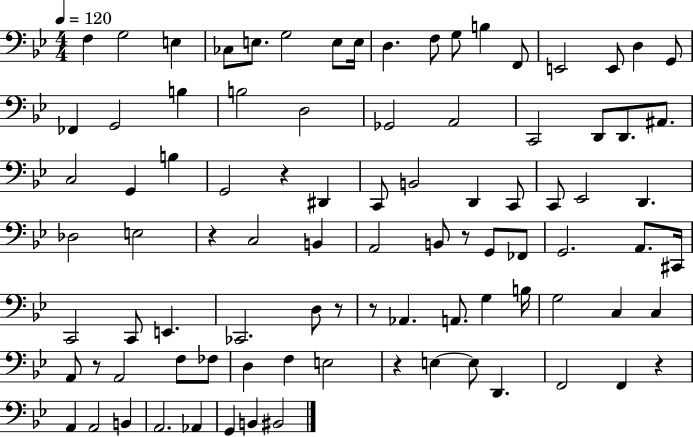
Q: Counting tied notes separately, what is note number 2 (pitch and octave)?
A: G3